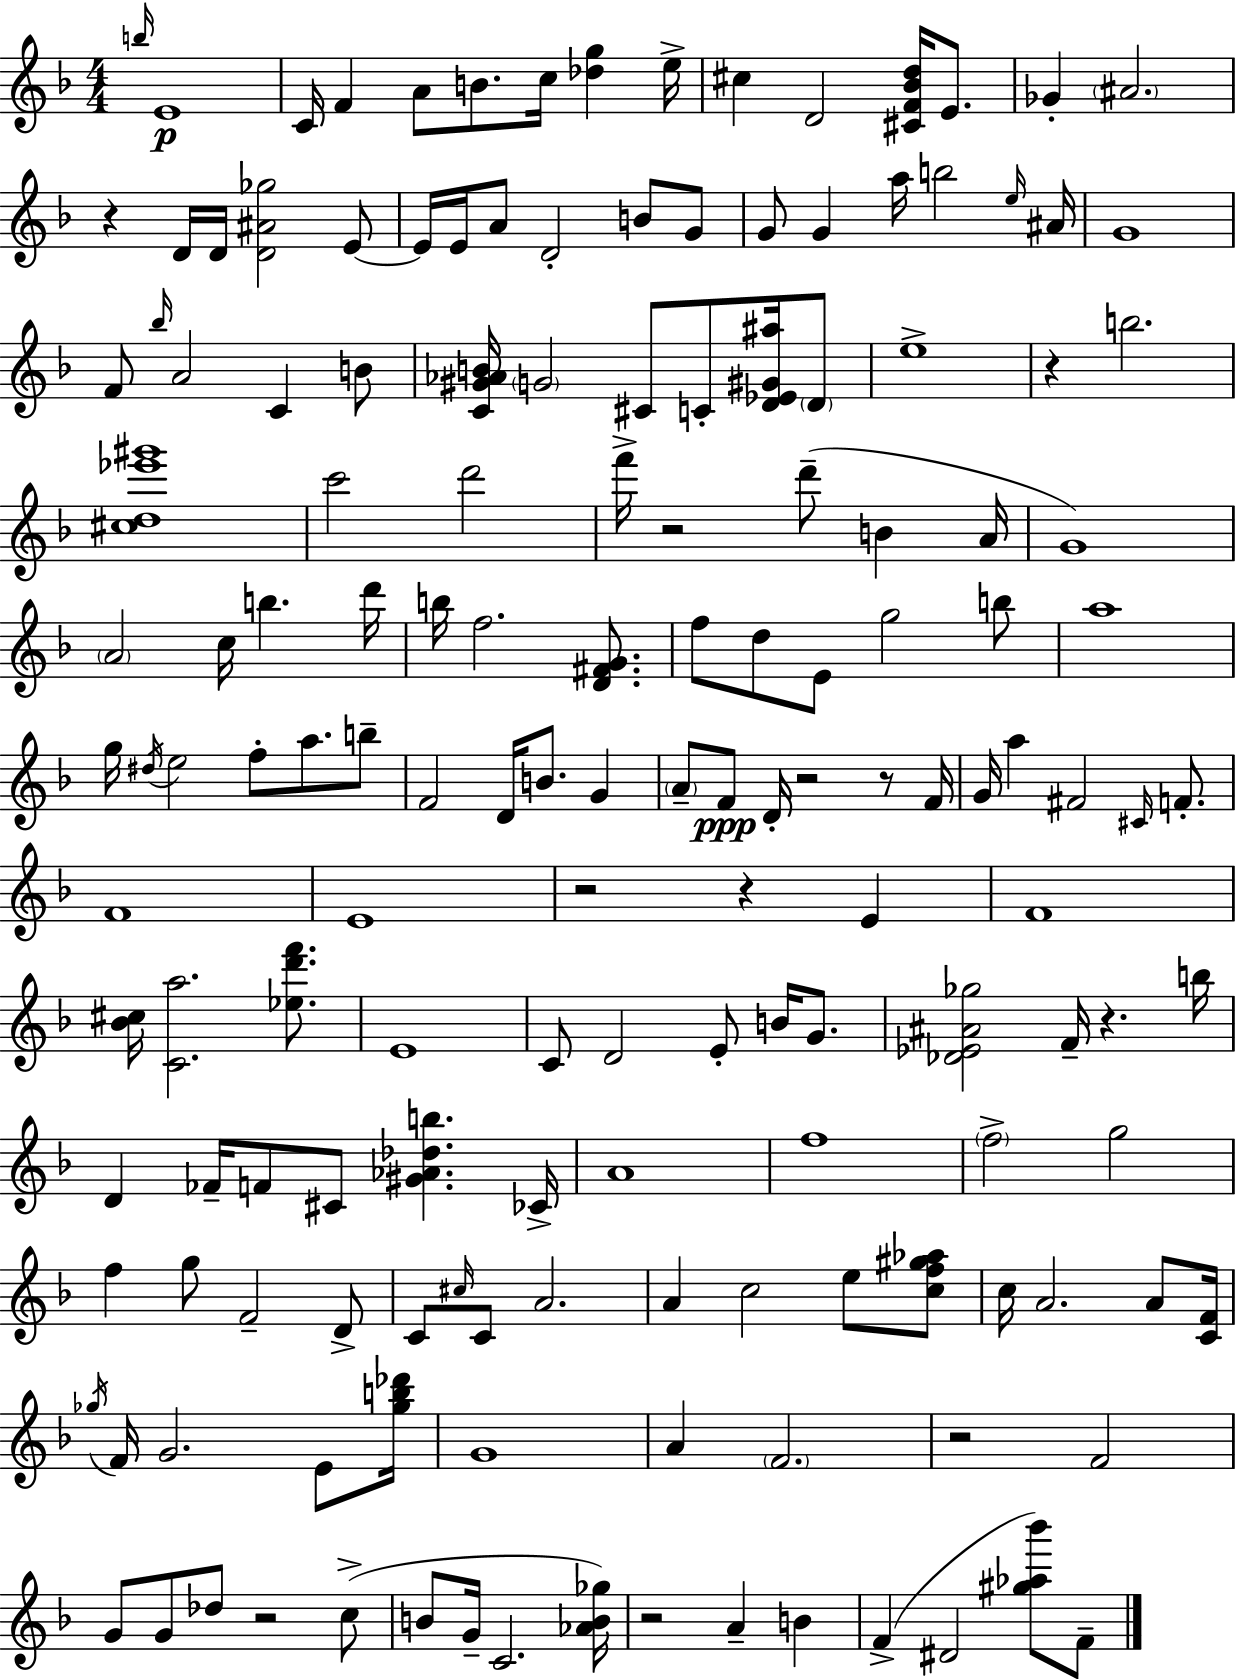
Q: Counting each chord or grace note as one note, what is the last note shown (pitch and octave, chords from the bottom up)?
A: F4